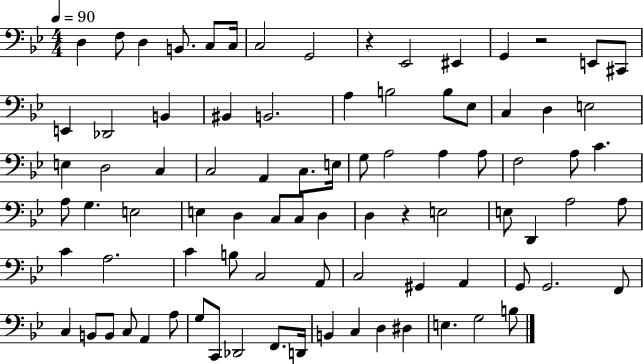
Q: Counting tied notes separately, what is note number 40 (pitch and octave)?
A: A3